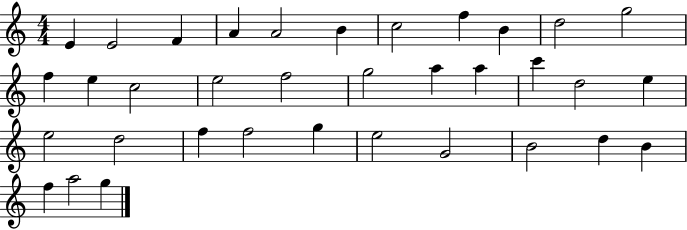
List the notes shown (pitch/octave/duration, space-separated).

E4/q E4/h F4/q A4/q A4/h B4/q C5/h F5/q B4/q D5/h G5/h F5/q E5/q C5/h E5/h F5/h G5/h A5/q A5/q C6/q D5/h E5/q E5/h D5/h F5/q F5/h G5/q E5/h G4/h B4/h D5/q B4/q F5/q A5/h G5/q